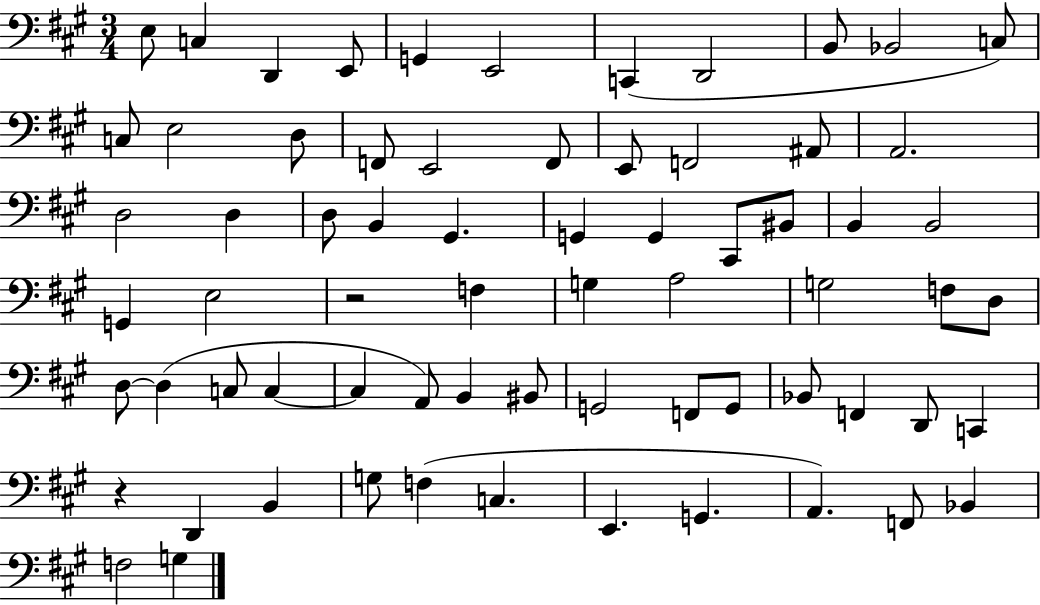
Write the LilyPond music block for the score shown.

{
  \clef bass
  \numericTimeSignature
  \time 3/4
  \key a \major
  e8 c4 d,4 e,8 | g,4 e,2 | c,4( d,2 | b,8 bes,2 c8) | \break c8 e2 d8 | f,8 e,2 f,8 | e,8 f,2 ais,8 | a,2. | \break d2 d4 | d8 b,4 gis,4. | g,4 g,4 cis,8 bis,8 | b,4 b,2 | \break g,4 e2 | r2 f4 | g4 a2 | g2 f8 d8 | \break d8~ d4( c8 c4~ | c4 a,8) b,4 bis,8 | g,2 f,8 g,8 | bes,8 f,4 d,8 c,4 | \break r4 d,4 b,4 | g8 f4( c4. | e,4. g,4. | a,4.) f,8 bes,4 | \break f2 g4 | \bar "|."
}